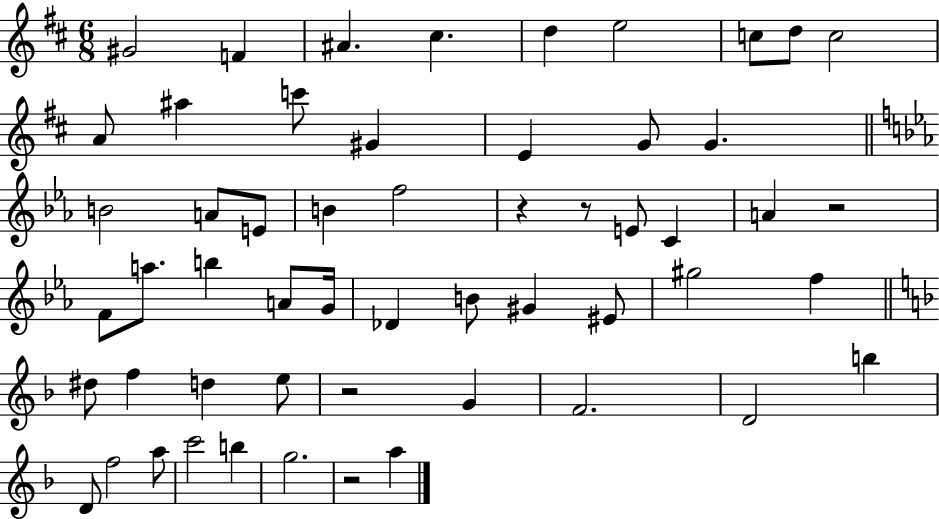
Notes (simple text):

G#4/h F4/q A#4/q. C#5/q. D5/q E5/h C5/e D5/e C5/h A4/e A#5/q C6/e G#4/q E4/q G4/e G4/q. B4/h A4/e E4/e B4/q F5/h R/q R/e E4/e C4/q A4/q R/h F4/e A5/e. B5/q A4/e G4/s Db4/q B4/e G#4/q E#4/e G#5/h F5/q D#5/e F5/q D5/q E5/e R/h G4/q F4/h. D4/h B5/q D4/e F5/h A5/e C6/h B5/q G5/h. R/h A5/q